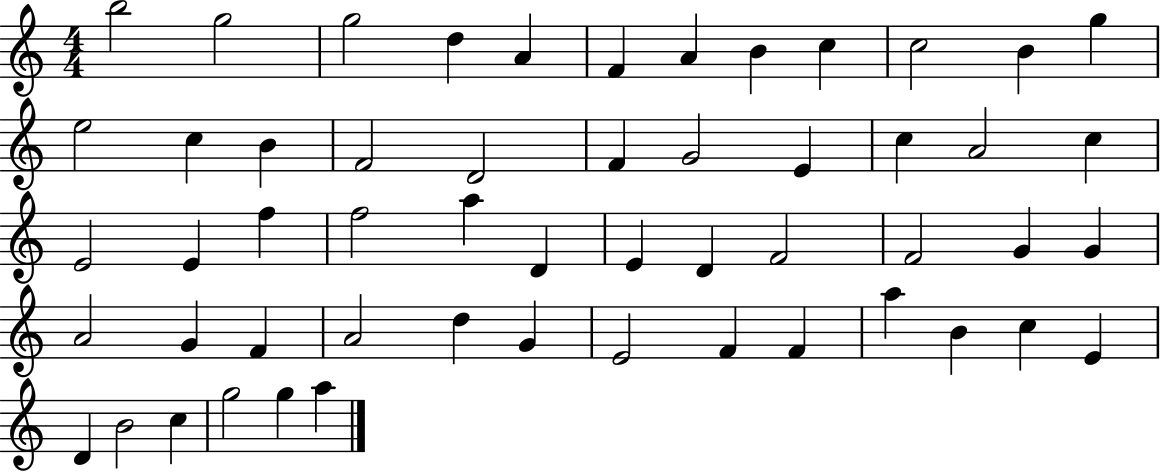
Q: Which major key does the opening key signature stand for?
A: C major